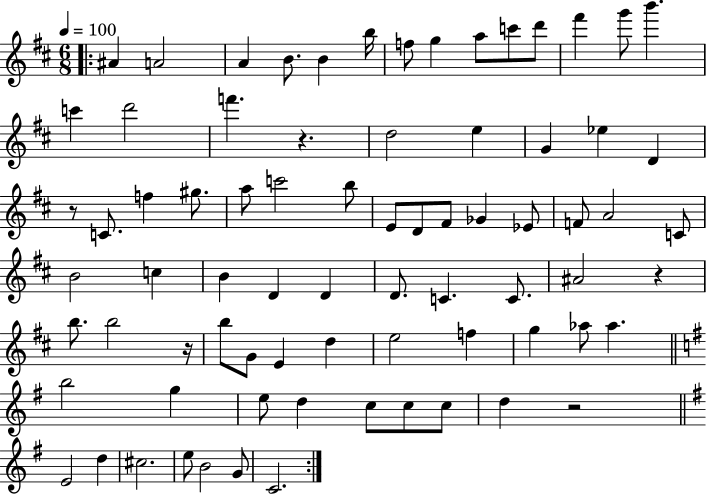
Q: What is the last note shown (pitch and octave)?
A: C4